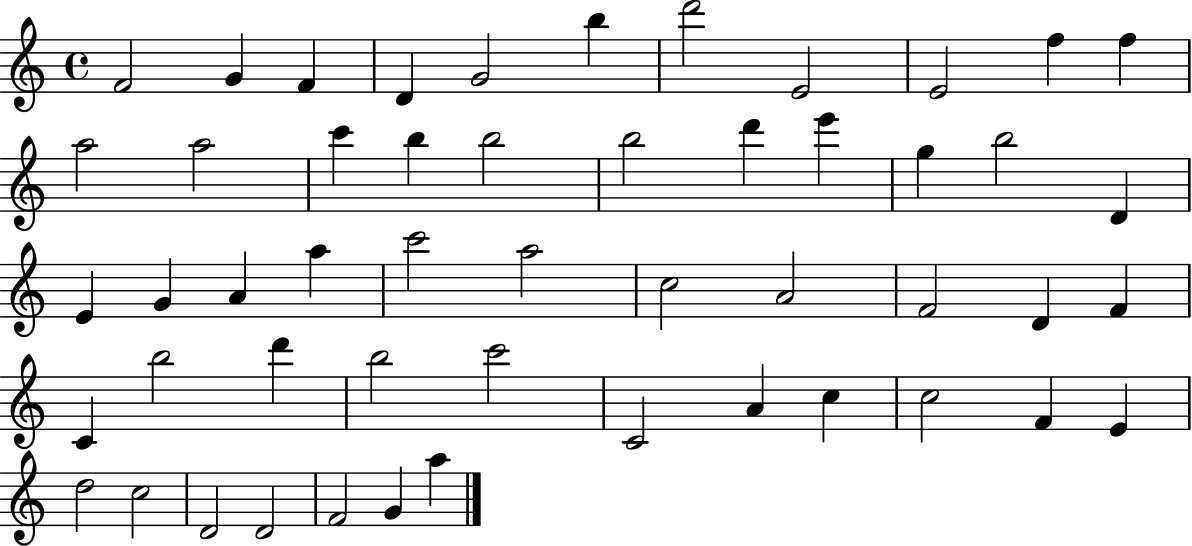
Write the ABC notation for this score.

X:1
T:
M:C
L:1/8
K:C
F4 G2 F2 | D2 G4 b2 | d'4 E4 | E4 f2 f2 |
a4 a4 | c'2 b2 b4 | b4 d'2 e'2 | g2 b4 D2 |
E2 G2 A2 a2 | c'4 a4 | c4 A4 | F4 D2 F2 |
C2 b4 d'2 | b4 c'4 | C4 A2 c2 | c4 F2 E2 |
d4 c4 | D4 D4 | F4 G2 a2 |]